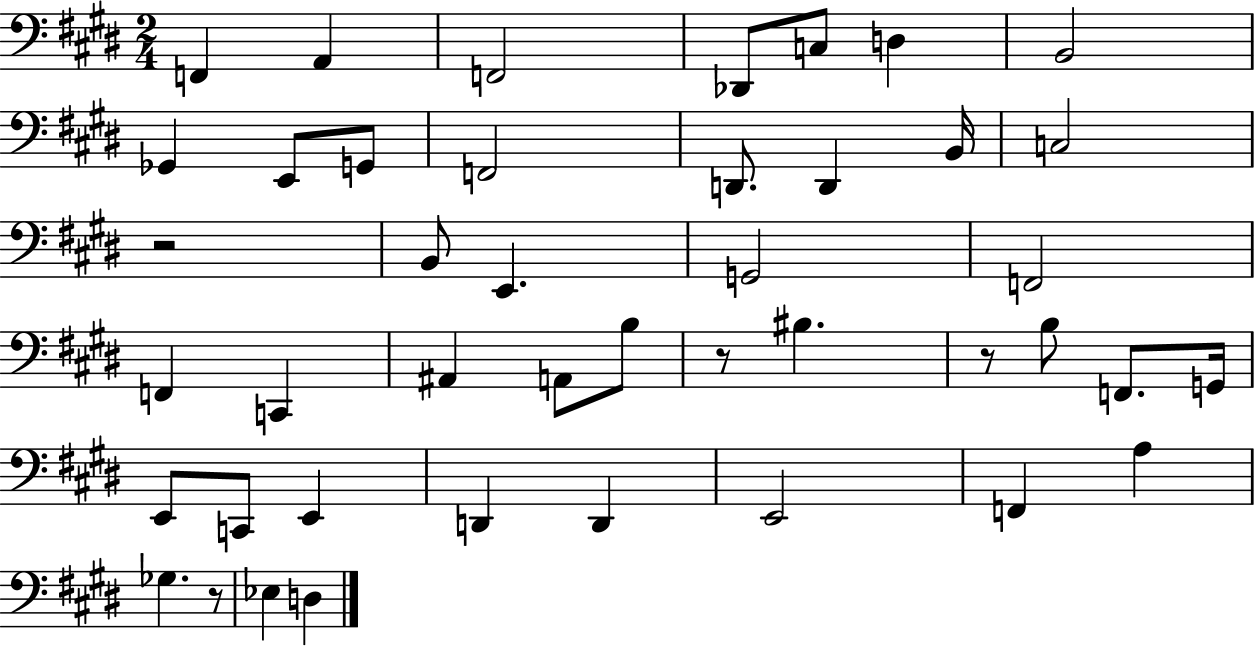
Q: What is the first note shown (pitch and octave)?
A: F2